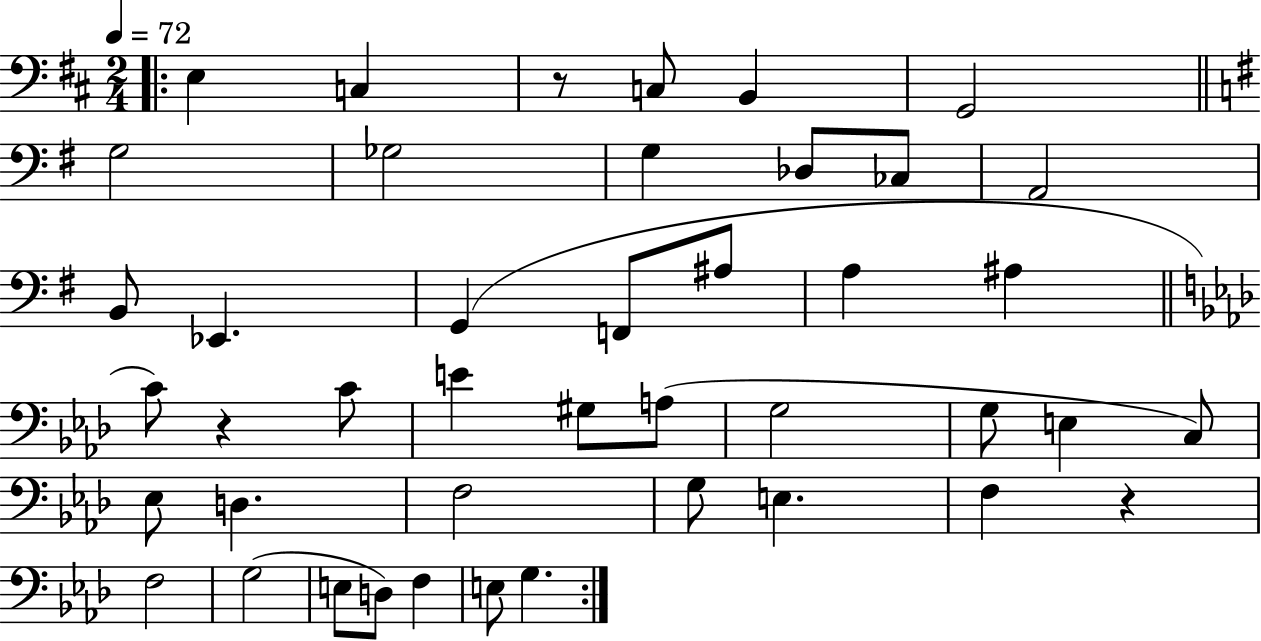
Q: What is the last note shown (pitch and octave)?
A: G3